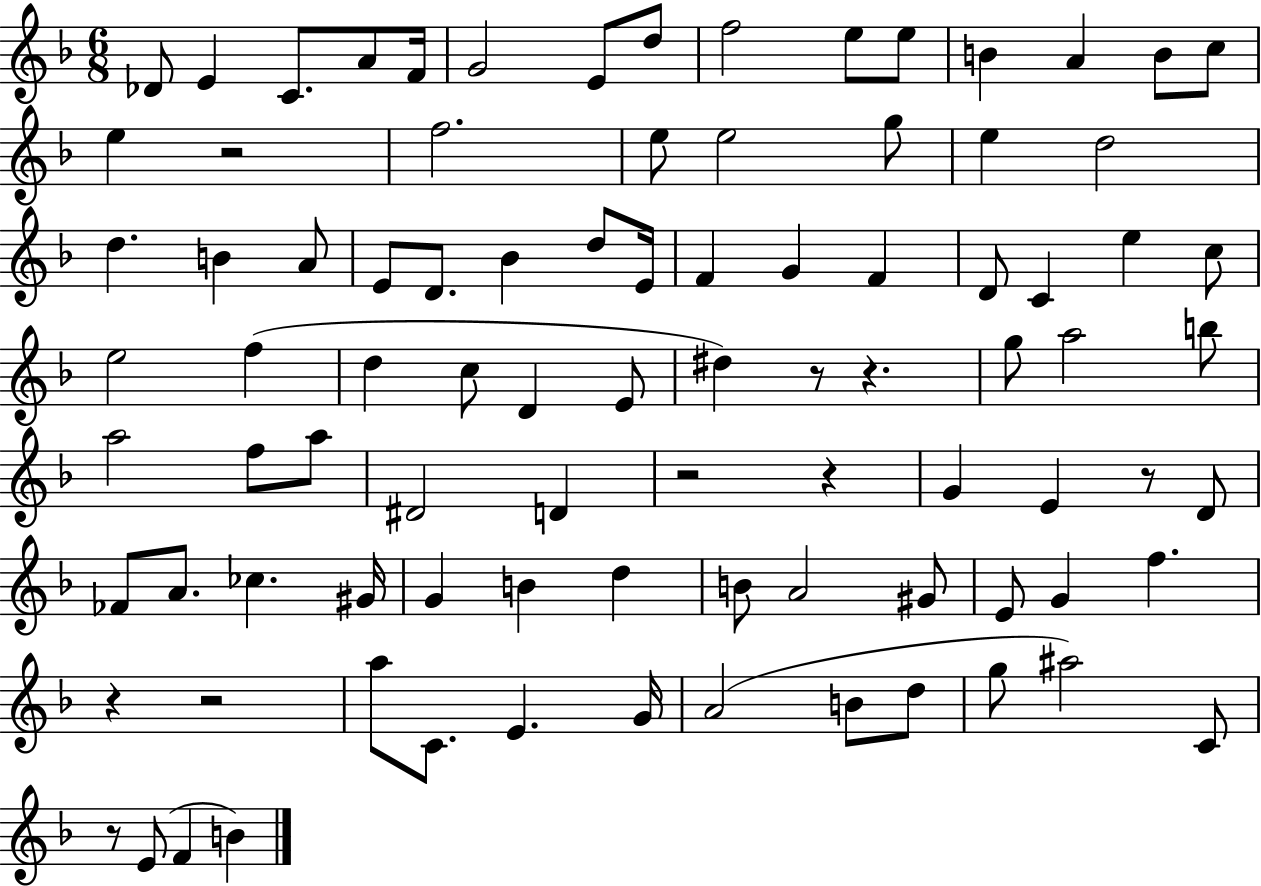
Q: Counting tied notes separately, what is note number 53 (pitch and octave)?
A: G4